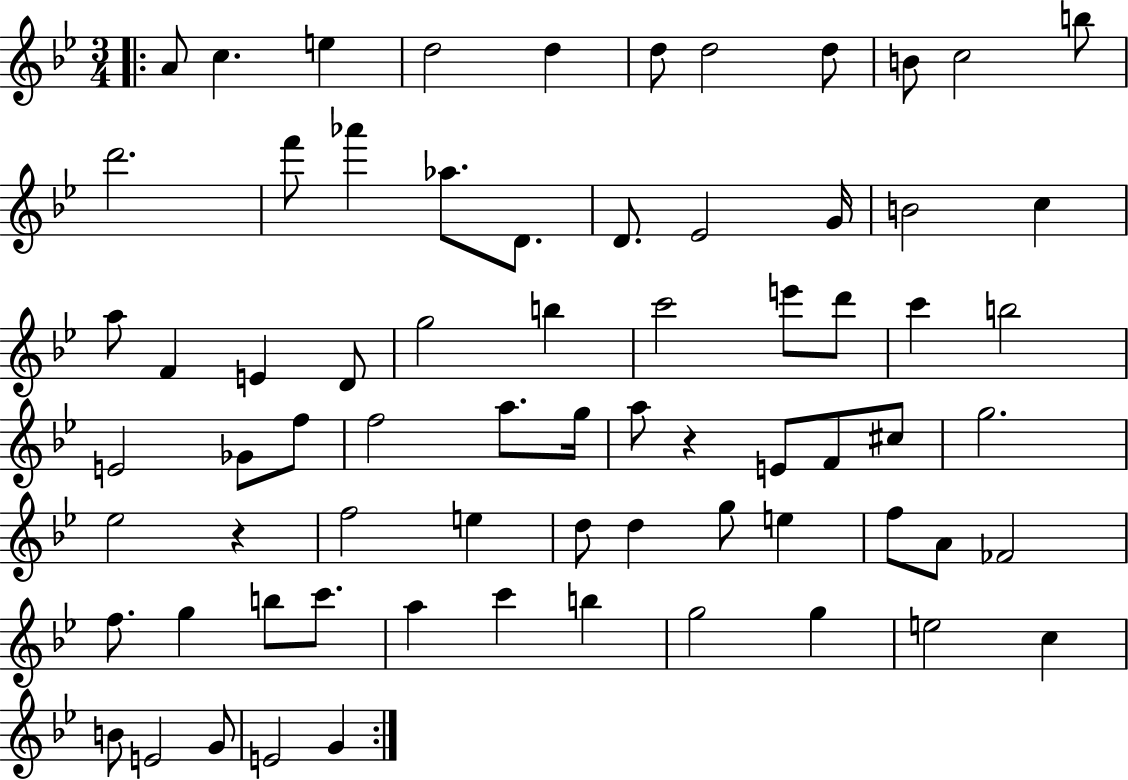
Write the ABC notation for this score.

X:1
T:
M:3/4
L:1/8
K:Bb
|: A c3 =e2 | d4 d2 | d d4 d | =B c4 =b |
d'6 | f' _a'2 _a3/2 D3/2 | D3/2 E4 G/2 | =B4 c2 |
a F2 =E2 D | g4 =b2 | c'4 =e' d' | c'2 =b4 |
=E4 _G f | f4 a3/2 g/2 | a z2 =E F ^c | g6 |
e4 z2 | f4 =e2 | d d2 g =e2 | f A _F4 |
f3/2 g2 =b c'3/2 | a2 c'2 =b2 | g4 g2 | =e4 c2 |
=B =E4 G | =E4 G2 :|